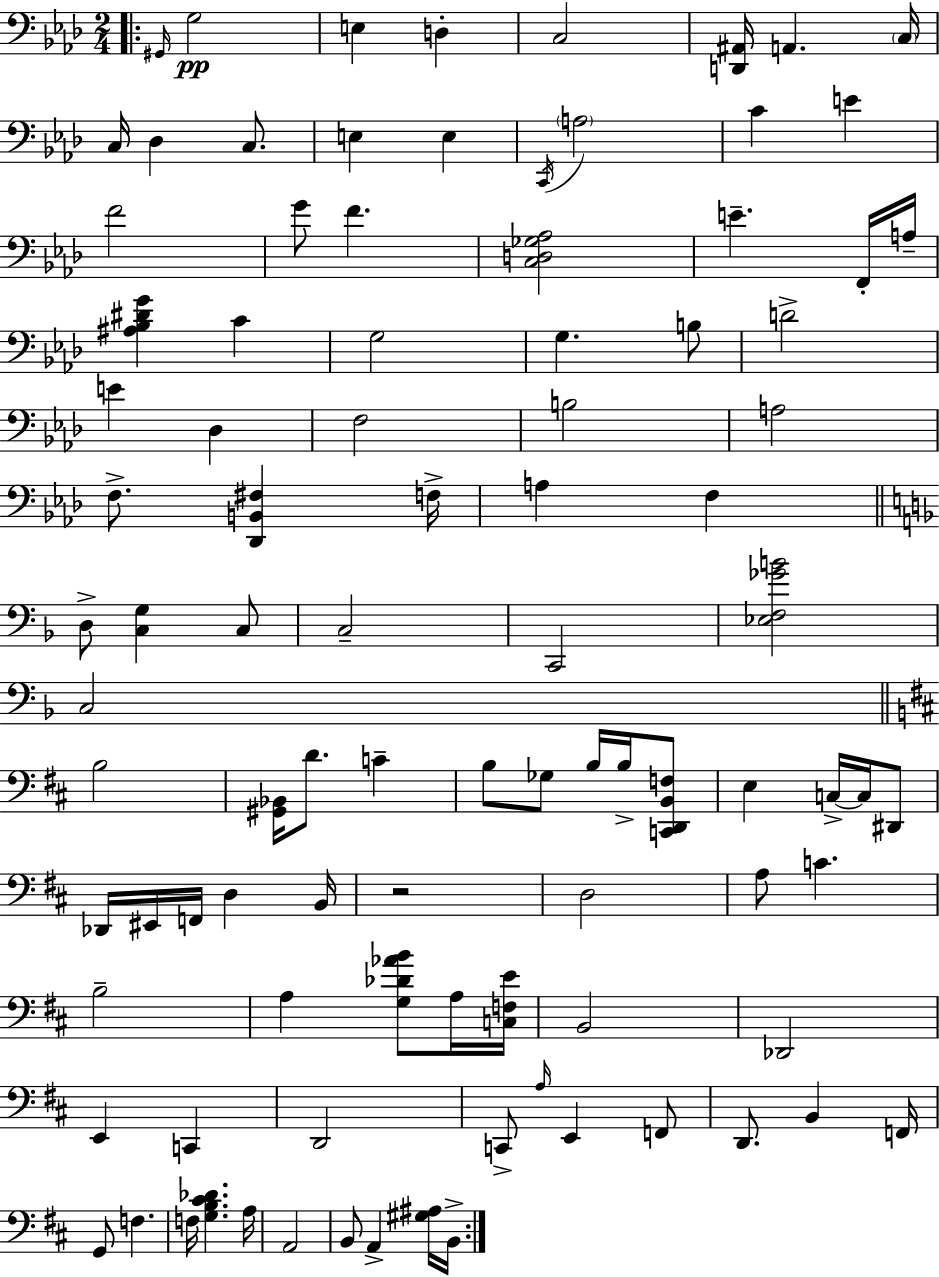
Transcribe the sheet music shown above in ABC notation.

X:1
T:
M:2/4
L:1/8
K:Fm clef=bass
|: {^G,,/2} !pp!=G,4 | =E,2 .=D,2 | C,4 | [=D,,^A,,]/2 =A,,3 C,/2 |
C,/2 D,2 C,3/2 | =E,2 =E,2 | {/C,,/2} =A,4 | C2 =E2 |
F4 | G F3 | [C,=D,_G,A,]4 | !tenuto!=E3 .F,,/2 !tenuto!=A,/2 |
[^A,B,^DG]2 C2 | G,4 | G,3 =B, | !accent!=D4 |
=E2 D,2 | F,4 | =B,4 | =A,4 |
!accent!F,3/2 [D,,=B,,^F,]2 !accent!=F,/2 | =A,2 F,2 ||
K:F clef=bass
!accent!D, [C,G,]2 C, | !tenuto!C,4 | C,,4 | [_E,F,_G=B]4 |
C,4 ||
K:Bm clef=bass
B,4 | [^G,,_B,,]/2 D3/2 !tenuto!=C2 | B, _G, B,/2 !accent!B,/2 [=C,,D,,B,,=F,] | E,2 !accent!=C,/2- =C,/2 ^D,, |
_D,,/2 ^E,,/2 =F,,/2 =D,2 B,,/2 | z4 | D,4 | A, =C3 |
!tenuto!B,4 | A,2 [G,_D_AB] =A,/2 [=C,=F,E]/2 | B,,4 | _D,,4 |
E,,2 =C,,2 | D,,4 | !accent!=C,, {A,/2} E,,2 =F,, | D,,3/2 B,,2 =F,,/2 |
G,, =F,3 | =F,/2 [G,B,C_D]3 A,/2 | A,,4 | B,, !accent!A,,2 [^G,^A,]/2 !accent!B,,/2 :|